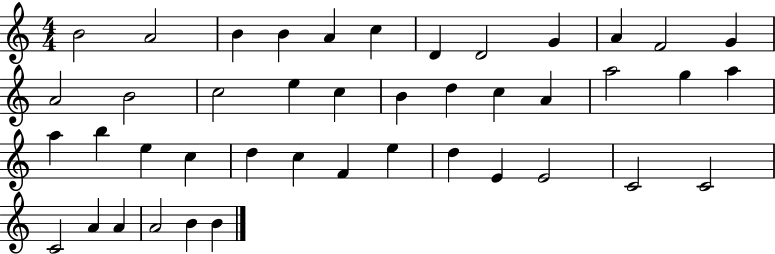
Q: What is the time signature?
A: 4/4